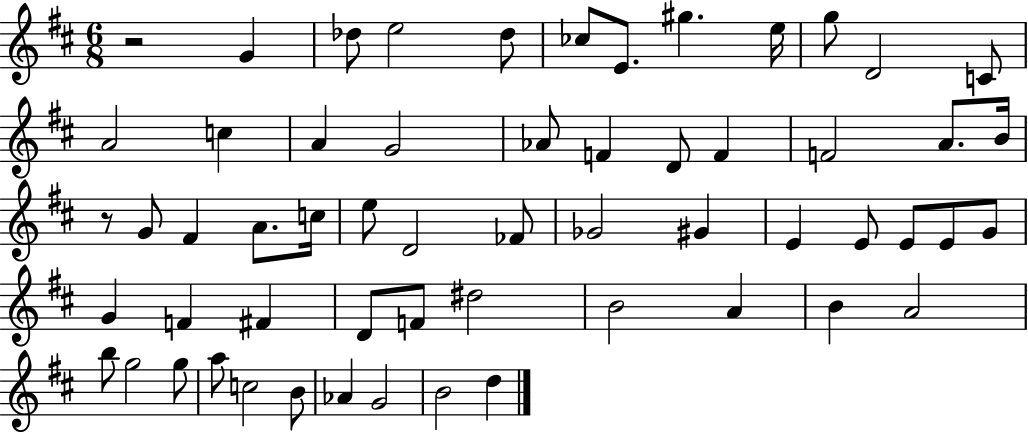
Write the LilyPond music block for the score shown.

{
  \clef treble
  \numericTimeSignature
  \time 6/8
  \key d \major
  r2 g'4 | des''8 e''2 des''8 | ces''8 e'8. gis''4. e''16 | g''8 d'2 c'8 | \break a'2 c''4 | a'4 g'2 | aes'8 f'4 d'8 f'4 | f'2 a'8. b'16 | \break r8 g'8 fis'4 a'8. c''16 | e''8 d'2 fes'8 | ges'2 gis'4 | e'4 e'8 e'8 e'8 g'8 | \break g'4 f'4 fis'4 | d'8 f'8 dis''2 | b'2 a'4 | b'4 a'2 | \break b''8 g''2 g''8 | a''8 c''2 b'8 | aes'4 g'2 | b'2 d''4 | \break \bar "|."
}